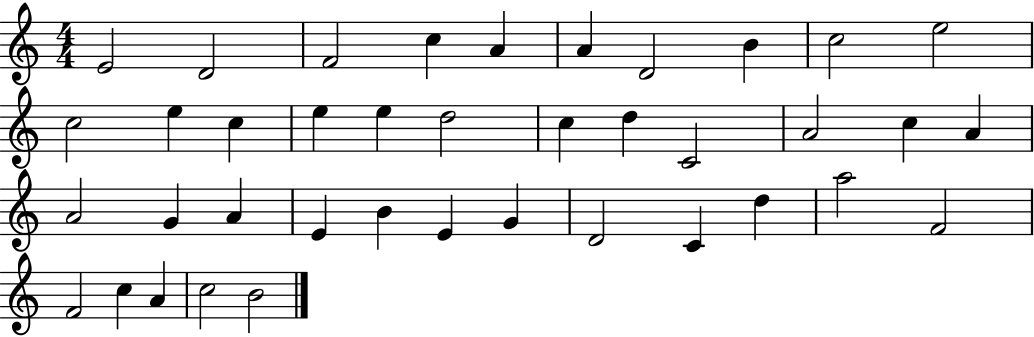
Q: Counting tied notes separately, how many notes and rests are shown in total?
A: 39